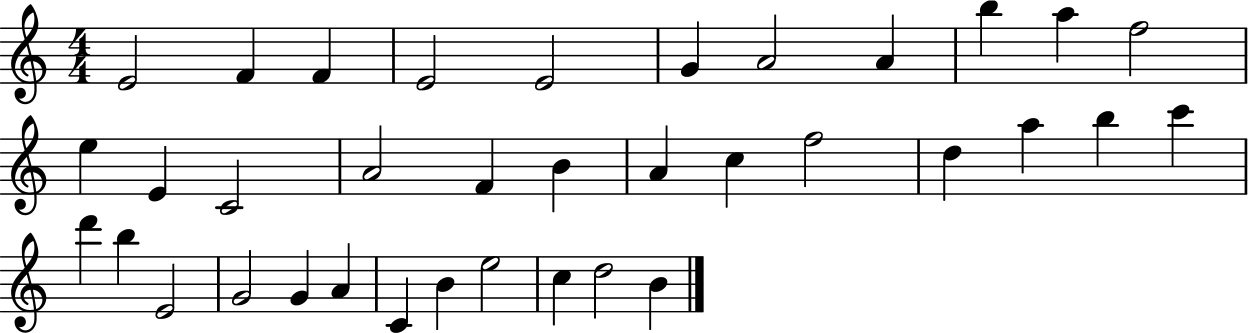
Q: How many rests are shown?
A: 0